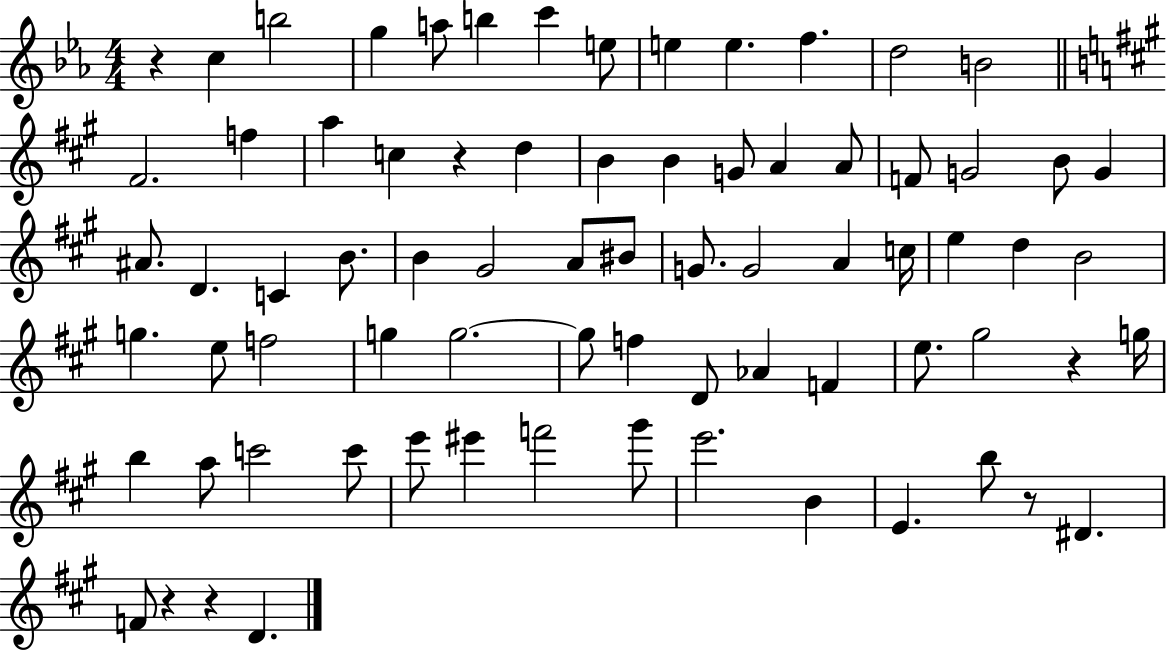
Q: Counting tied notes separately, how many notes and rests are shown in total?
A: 75